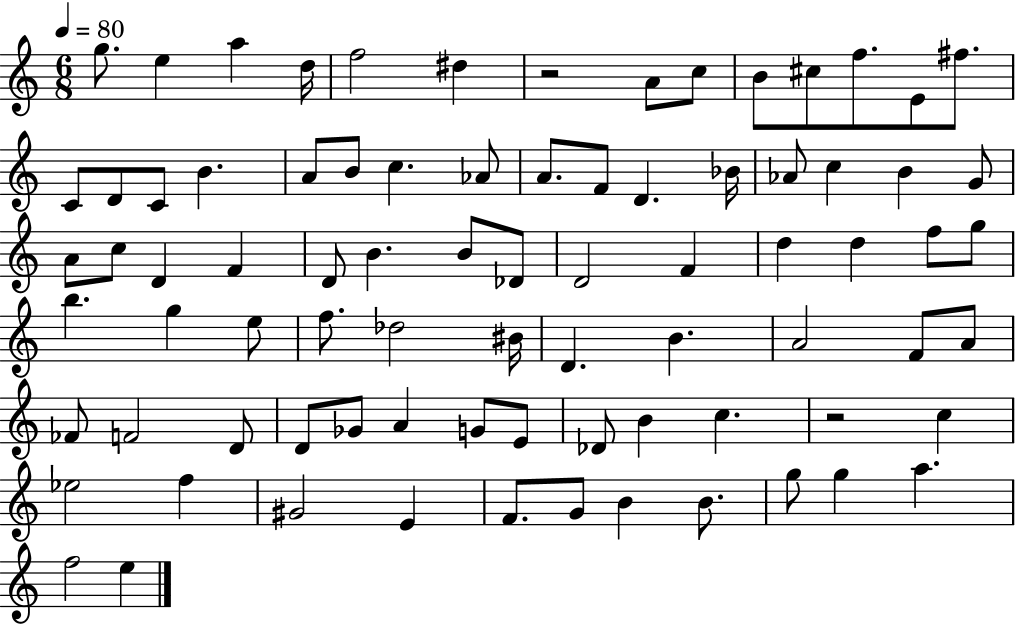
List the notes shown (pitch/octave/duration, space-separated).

G5/e. E5/q A5/q D5/s F5/h D#5/q R/h A4/e C5/e B4/e C#5/e F5/e. E4/e F#5/e. C4/e D4/e C4/e B4/q. A4/e B4/e C5/q. Ab4/e A4/e. F4/e D4/q. Bb4/s Ab4/e C5/q B4/q G4/e A4/e C5/e D4/q F4/q D4/e B4/q. B4/e Db4/e D4/h F4/q D5/q D5/q F5/e G5/e B5/q. G5/q E5/e F5/e. Db5/h B#4/s D4/q. B4/q. A4/h F4/e A4/e Fb4/e F4/h D4/e D4/e Gb4/e A4/q G4/e E4/e Db4/e B4/q C5/q. R/h C5/q Eb5/h F5/q G#4/h E4/q F4/e. G4/e B4/q B4/e. G5/e G5/q A5/q. F5/h E5/q